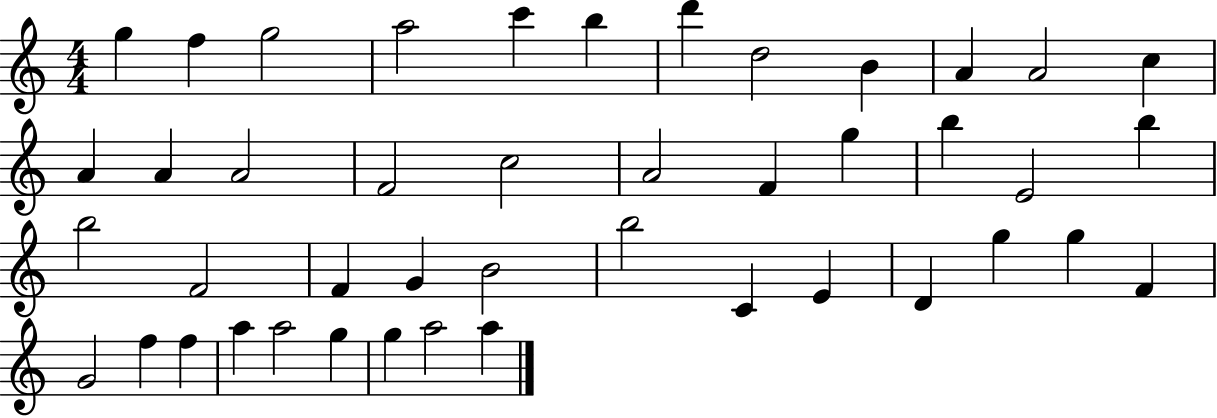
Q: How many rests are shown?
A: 0